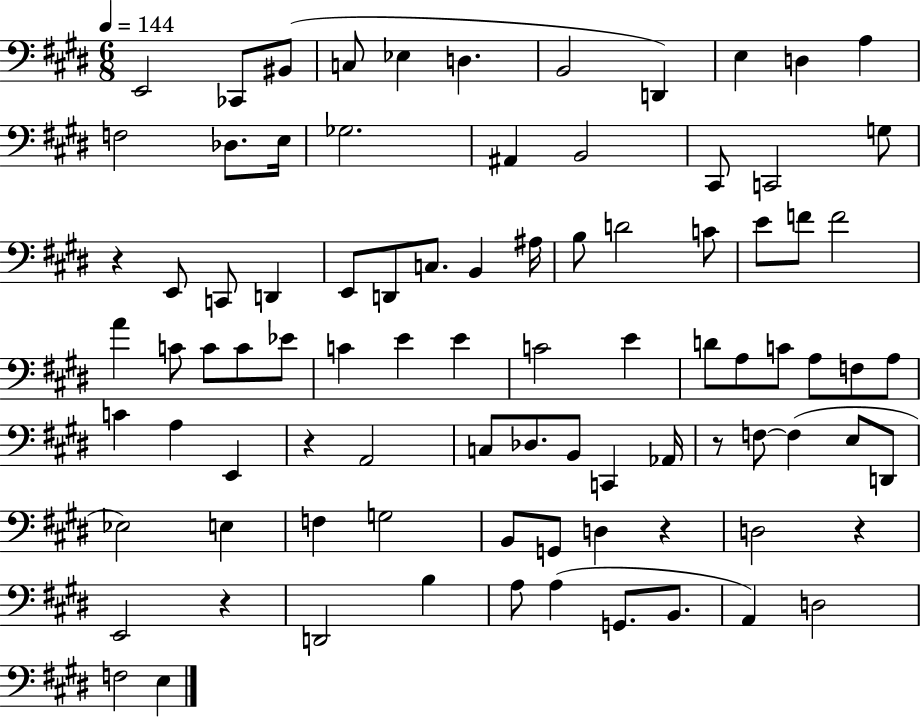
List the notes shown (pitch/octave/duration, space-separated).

E2/h Cb2/e B#2/e C3/e Eb3/q D3/q. B2/h D2/q E3/q D3/q A3/q F3/h Db3/e. E3/s Gb3/h. A#2/q B2/h C#2/e C2/h G3/e R/q E2/e C2/e D2/q E2/e D2/e C3/e. B2/q A#3/s B3/e D4/h C4/e E4/e F4/e F4/h A4/q C4/e C4/e C4/e Eb4/e C4/q E4/q E4/q C4/h E4/q D4/e A3/e C4/e A3/e F3/e A3/e C4/q A3/q E2/q R/q A2/h C3/e Db3/e. B2/e C2/q Ab2/s R/e F3/e F3/q E3/e D2/e Eb3/h E3/q F3/q G3/h B2/e G2/e D3/q R/q D3/h R/q E2/h R/q D2/h B3/q A3/e A3/q G2/e. B2/e. A2/q D3/h F3/h E3/q